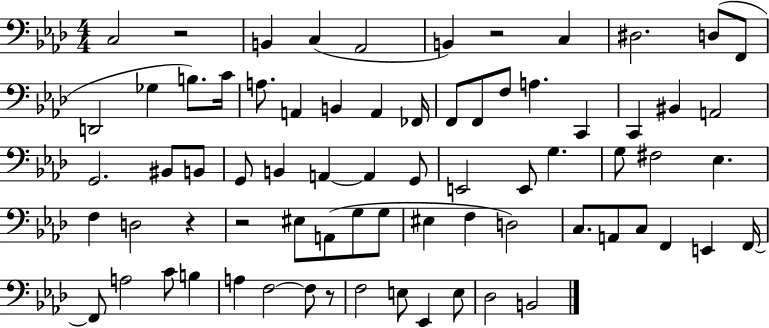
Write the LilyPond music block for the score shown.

{
  \clef bass
  \numericTimeSignature
  \time 4/4
  \key aes \major
  c2 r2 | b,4 c4( aes,2 | b,4) r2 c4 | dis2. d8( f,8 | \break d,2 ges4 b8.) c'16 | a8. a,4 b,4 a,4 fes,16 | f,8 f,8 f8 a4. c,4 | c,4 bis,4 a,2 | \break g,2. bis,8 b,8 | g,8 b,4 a,4~ a,4 g,8 | e,2 e,8 g4. | g8 fis2 ees4. | \break f4 d2 r4 | r2 eis8 a,8( g8 g8 | eis4 f4 d2) | c8. a,8 c8 f,4 e,4 f,16~ | \break f,8 a2 c'8 b4 | a4 f2~ f8 r8 | f2 e8 ees,4 e8 | des2 b,2 | \break \bar "|."
}